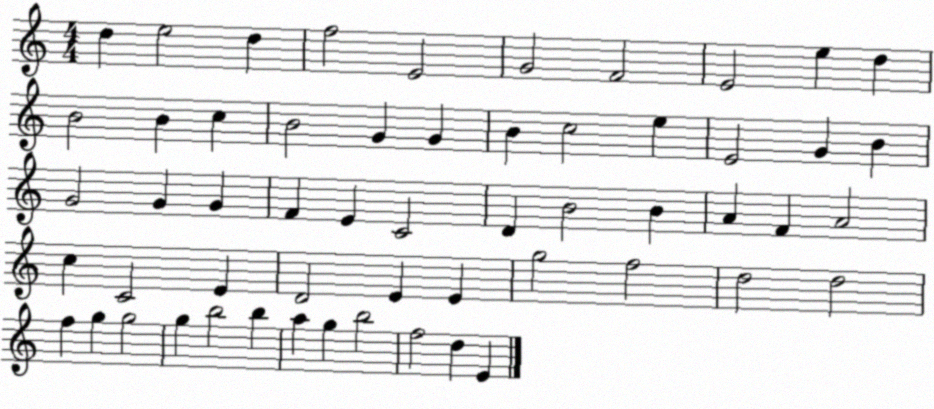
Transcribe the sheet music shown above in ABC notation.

X:1
T:
M:4/4
L:1/8
K:C
d2 e4 d2 | f4 E4 | G4 F4 | E4 e2 d2 |
B4 B2 c2 | B4 G2 G2 | B2 c4 e2 | E4 G2 B2 |
G4 G2 G2 | F2 E2 C4 | D2 B4 B2 | A2 F2 A4 |
c2 C4 E2 | D4 E2 E2 | g4 f4 | d4 d4 |
f2 g2 g4 | g2 b4 b2 | a2 g2 b4 | f4 d2 E2 |]